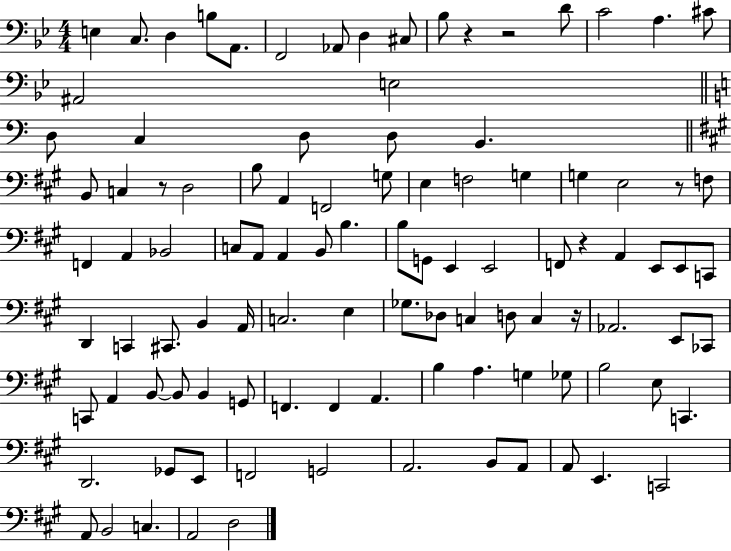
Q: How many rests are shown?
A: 6